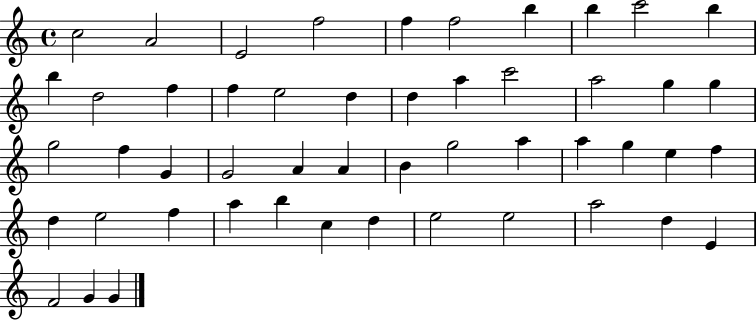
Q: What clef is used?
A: treble